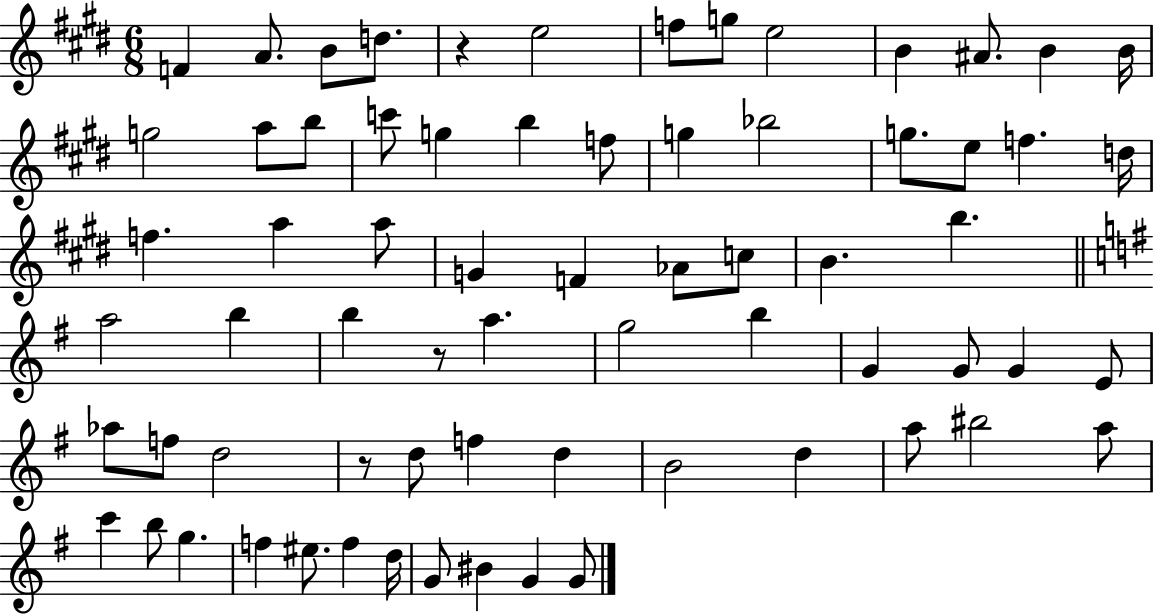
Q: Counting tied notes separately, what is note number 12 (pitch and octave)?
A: B4